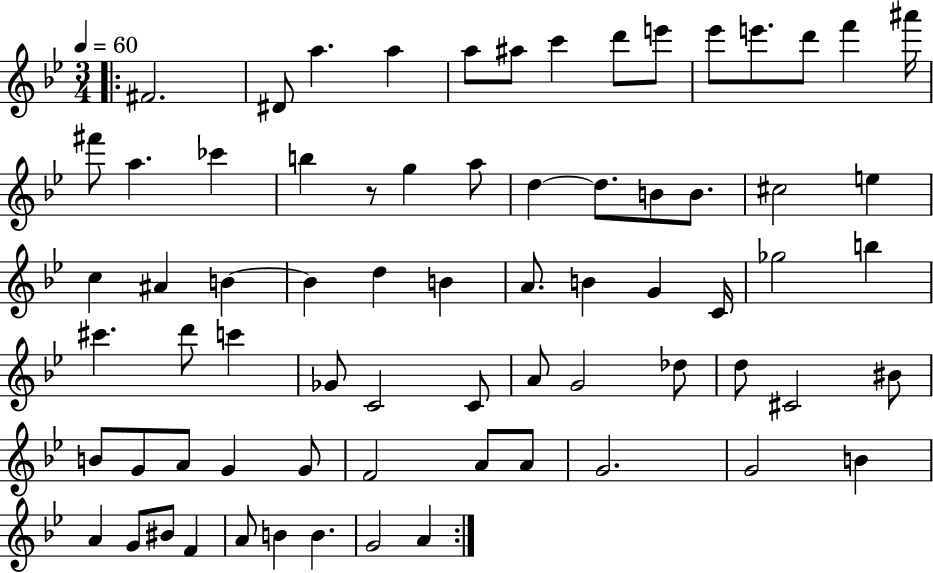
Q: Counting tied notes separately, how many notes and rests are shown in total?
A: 71